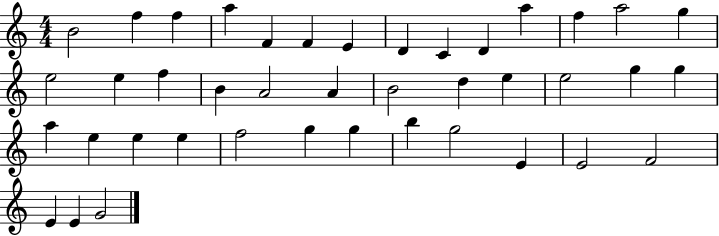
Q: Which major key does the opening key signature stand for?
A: C major